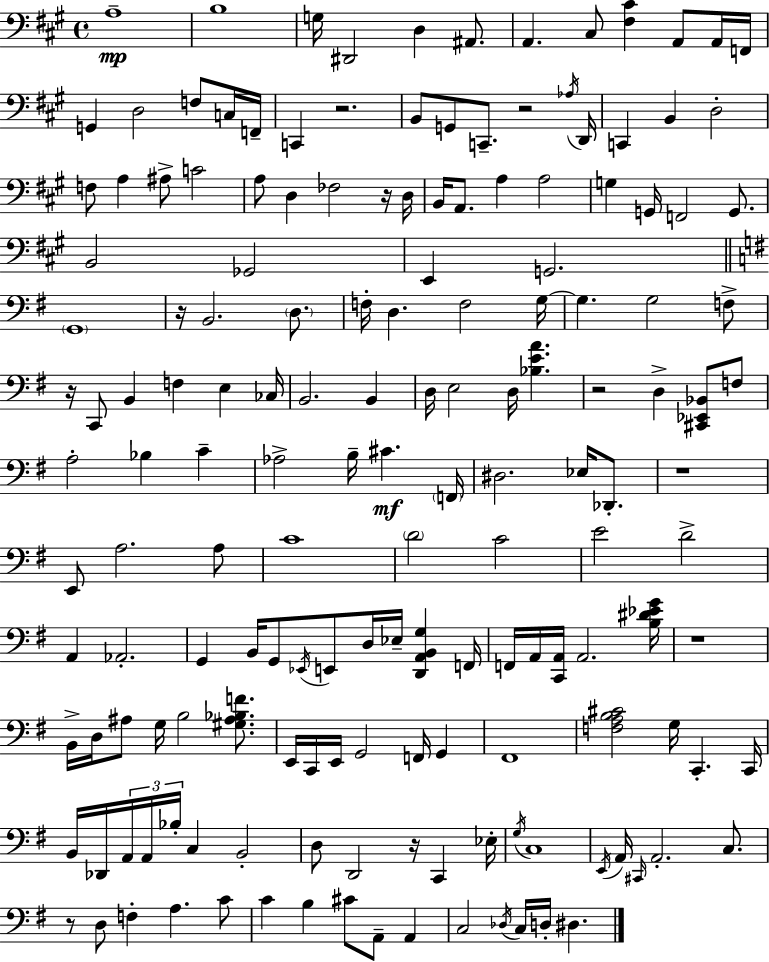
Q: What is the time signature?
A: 4/4